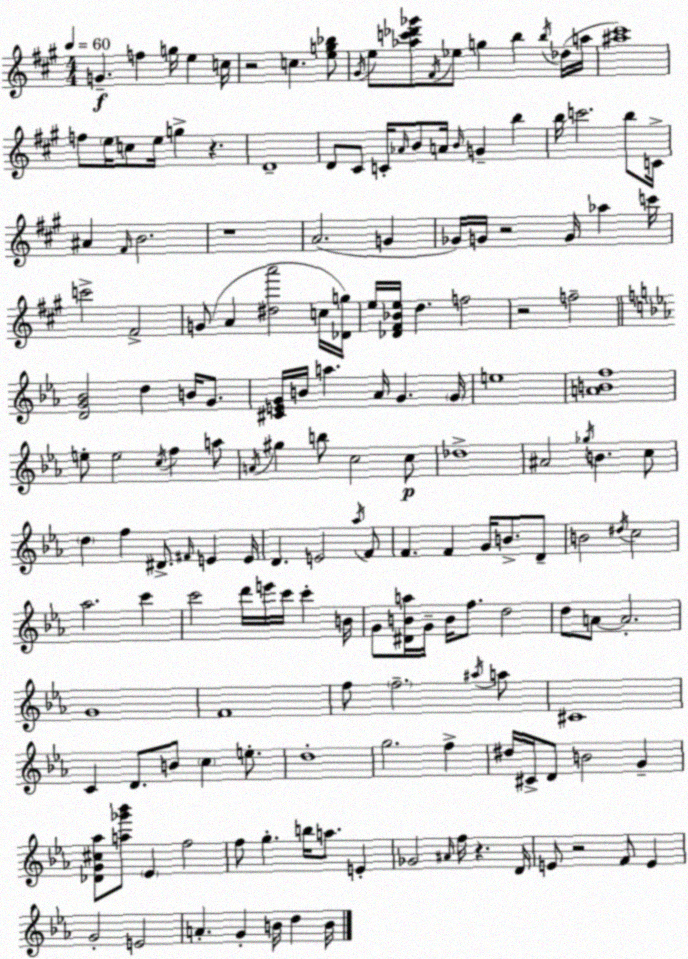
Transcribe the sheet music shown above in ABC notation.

X:1
T:
M:4/4
L:1/8
Q:1/4=60
K:A
!f!!tenuto!=G3 =f2 =g/2 e2 =c/2 | z4 =c3 [e=g_b] | {/G/2} e [_a=c'_d'_g'] {/F/2} _e =g2 b2 {/b/2} (_d/2 =a/2 | [^ac']8) |
=f e/2 =c e/2 !accent!=g2 z3 | !tenuto!D8 | D C .=C/2 {_A/2} B =A/2 {B/2} !tenuto!=G2 b2 | b/2 =c'6 b !accent!=C/2 |
^A2 {F/2} B6 | z8 | (A6 =G2 | _G/2) =G/2 z4 =G/2 _a2 =c'/2 |
!accent!=c'4 !accent!F4 | (=G A2 [^da']4 =c/2 [_D=g]/2) | e/2 [_DF_Be]/2 =d3 =f4 | z4 !tenuto!=f4 ||
K:Cm
[DGB]4 d2 =B/2 G3/2 | [^C=EG]/2 =B/2 =a3 _A/2 G3 G/2 | =e8 | [=A=Bf]8 |
.=e =e4 {/c/2} f2 =a | {/=A/2} ^g2 =b c4 !p!c | !accent!_d8 | ^A4 {/_g/2} =B3 c |
d2 f2 !accent!^D3/2 {^F/2} =E2 =E/2 | D3 =E4 {/a/2} F | F3 F2 G/2 !accent!=B3/2 !tenuto!D | =B4 {/^d/2} c4 |
a6 c'2 | c'4 d'/2 =e'/2 c'/2 .c'2 =B/2 | G [^D=B=a]/2 !tenuto!G/2 =B/2 f3/2 =d4 | d =A- .=A6 |
G8 | F8 | f !tenuto!f6 {/^a/2} =a | ^C8 |
C2 D3/2 =B c2 .=e3/2 | .d8 | g6 !accent!f2 | ^d/2 !accent!^C/2 =D =B4 !tenuto!G2 |
[_DG^ca] [=a_g'b'] E2 f4 | f .g3 =b/2 =a3/2 .=E2 | _G4 {^A/2} f/2 z3 D/2 | =E z4 F =E2 |
.G4 =E4 | .=A3 .G2 =B/2 d2 =B/2 |]